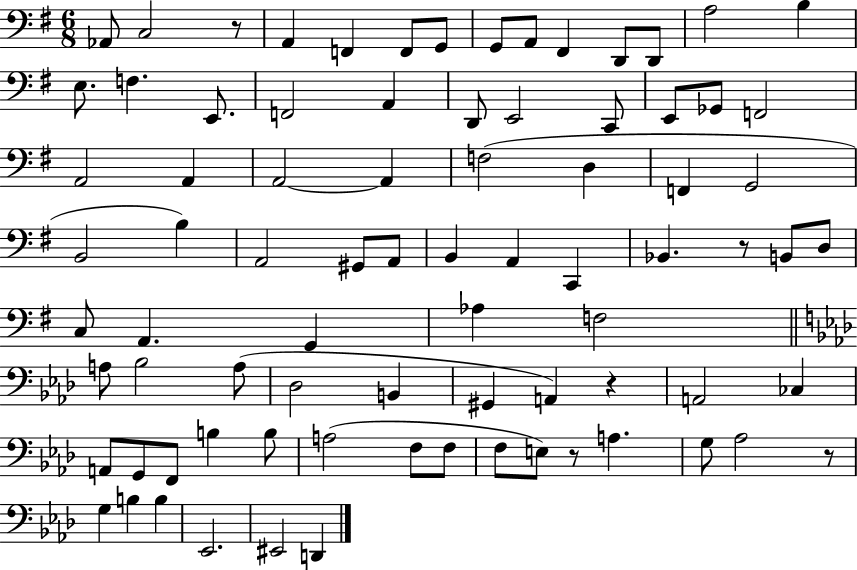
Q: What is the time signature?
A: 6/8